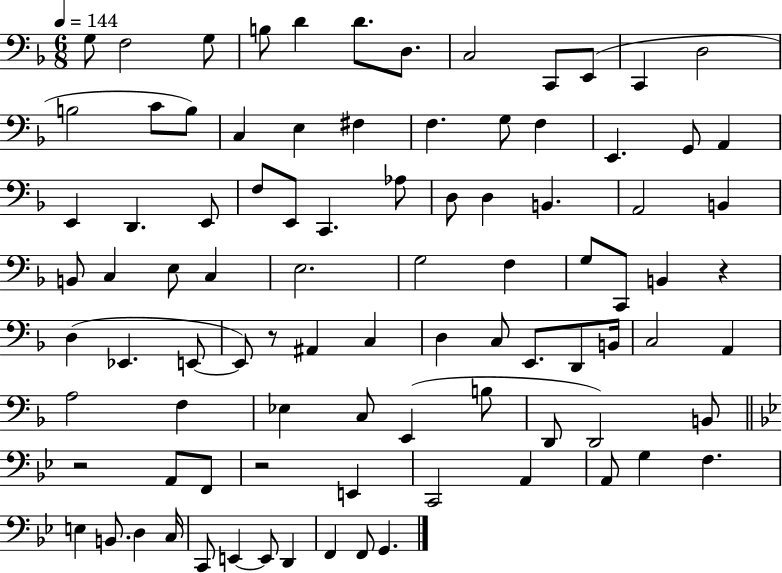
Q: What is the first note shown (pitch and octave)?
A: G3